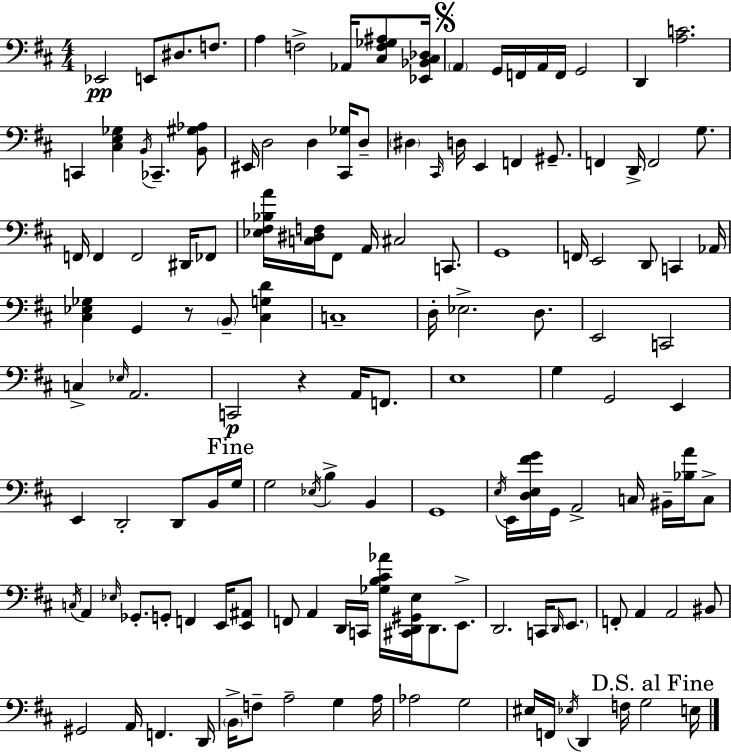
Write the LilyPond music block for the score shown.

{
  \clef bass
  \numericTimeSignature
  \time 4/4
  \key d \major
  ees,2\pp e,8 dis8. f8. | a4 f2-> aes,16 <cis f ges ais>8 <ees, bes, cis des>16 | \mark \markup { \musicglyph "scripts.segno" } \parenthesize a,4 g,16 f,16 a,16 f,16 g,2 | d,4 <a c'>2. | \break c,4 <cis e ges>4 \acciaccatura { b,16 } ces,4.-- <b, gis aes>8 | eis,16 d2 d4 <cis, ges>16 d8-- | \parenthesize dis4 \grace { cis,16 } d16 e,4 f,4 gis,8.-- | f,4 d,16-> f,2 g8. | \break f,16 f,4 f,2 dis,16 fes,8 | <ees fis bes a'>16 <c dis f>16 fis,8 a,16 cis2 c,8. | g,1 | f,16 e,2 d,8 c,4 aes,16 | \break <cis ees ges>4 g,4 r8 \parenthesize b,8-- <cis g d'>4 | c1-- | d16-. ees2.-> d8. | e,2 c,2 | \break c4-> \grace { ees16 } a,2. | c,2\p r4 a,16 f,8. | e1 | g4 g,2 e,4 | \break e,4 d,2-. d,8 b,16 g16 | \once \override Score.RehearsalMark.break-visibility = #begin-of-line-invisible \once \override Score.RehearsalMark.self-alignment-X = #RIGHT \mark "Fine" g2 \acciaccatura { ees16 } b4-> b,4 | g,1 | \acciaccatura { e16 } e,16 <d e fis' g'>16 g,16 a,2-> c16 bis,16-- <bes a'>16 c8-> | \break \acciaccatura { c16 } a,4 \grace { ees16 } ges,8.-. g,8-. f,4 e,16 <e, ais,>8 | f,8 a,4 d,16 c,16 <ges b cis' aes'>16 <cis, d, gis, e>16 d,8. e,8.-> | d,2. c,16 \grace { d,16 } \parenthesize e,8. | f,8-. a,4 a,2 bis,8 | \break gis,2 a,16 f,4. d,16 | \parenthesize b,16-> f8-- a2-- g4 a16 | aes2 g2 | eis16 f,16 \acciaccatura { ees16 } d,4 f16 g2 e16 | \break \once \override Score.RehearsalMark.break-visibility = #begin-of-line-invisible \once \override Score.RehearsalMark.self-alignment-X = #RIGHT \mark "D.S. al Fine" \bar "|."
}